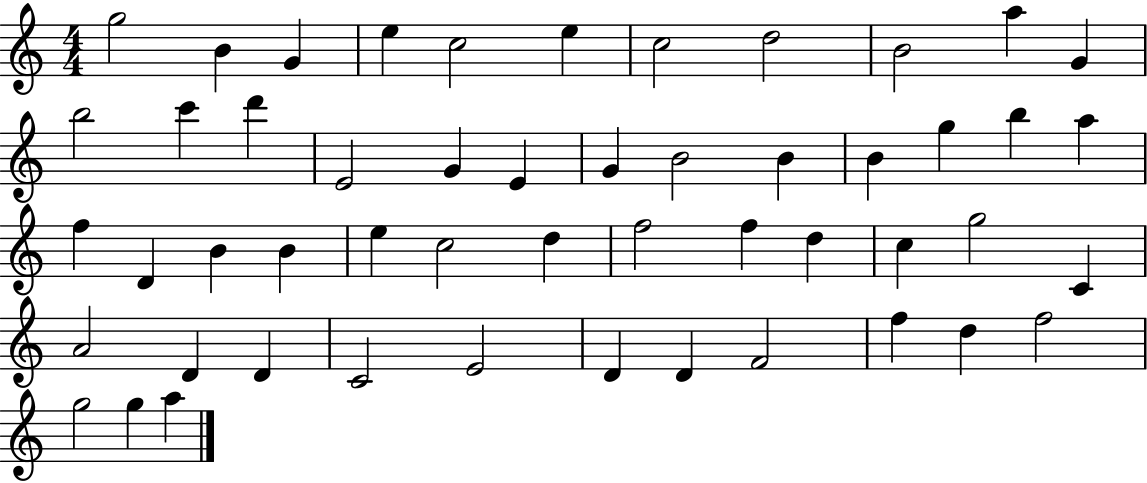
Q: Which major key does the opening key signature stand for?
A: C major